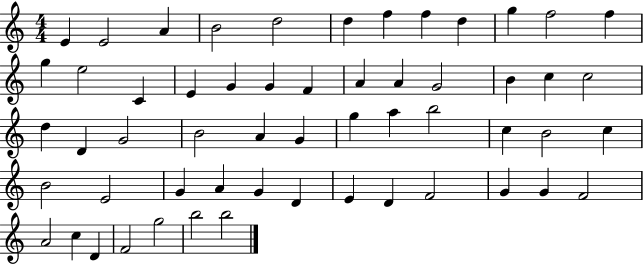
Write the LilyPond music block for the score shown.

{
  \clef treble
  \numericTimeSignature
  \time 4/4
  \key c \major
  e'4 e'2 a'4 | b'2 d''2 | d''4 f''4 f''4 d''4 | g''4 f''2 f''4 | \break g''4 e''2 c'4 | e'4 g'4 g'4 f'4 | a'4 a'4 g'2 | b'4 c''4 c''2 | \break d''4 d'4 g'2 | b'2 a'4 g'4 | g''4 a''4 b''2 | c''4 b'2 c''4 | \break b'2 e'2 | g'4 a'4 g'4 d'4 | e'4 d'4 f'2 | g'4 g'4 f'2 | \break a'2 c''4 d'4 | f'2 g''2 | b''2 b''2 | \bar "|."
}